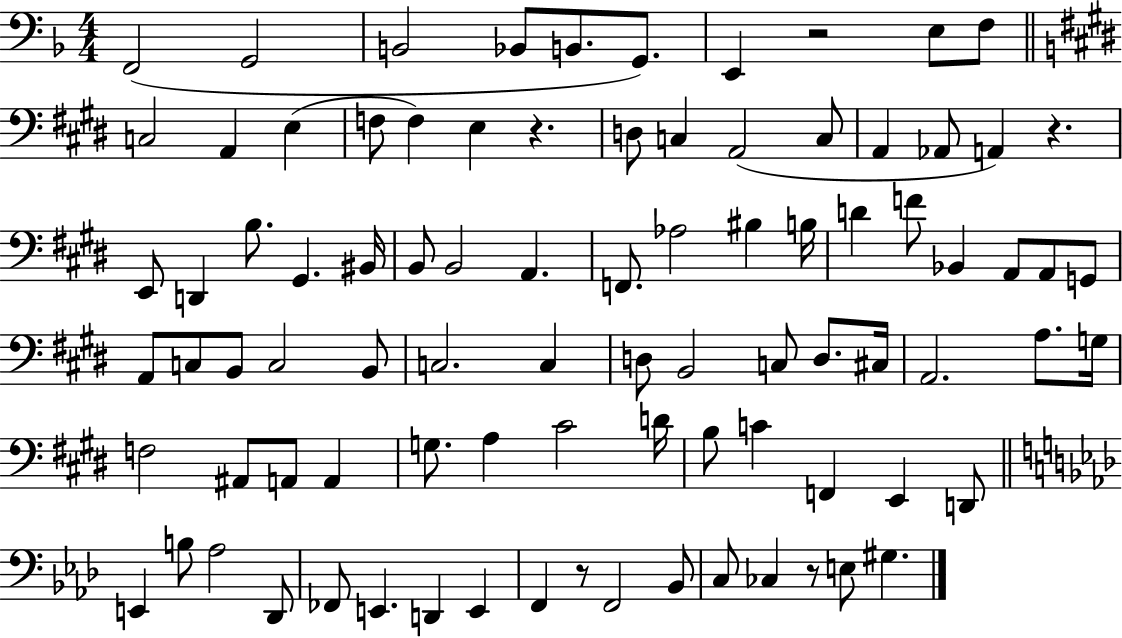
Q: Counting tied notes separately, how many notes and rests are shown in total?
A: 88